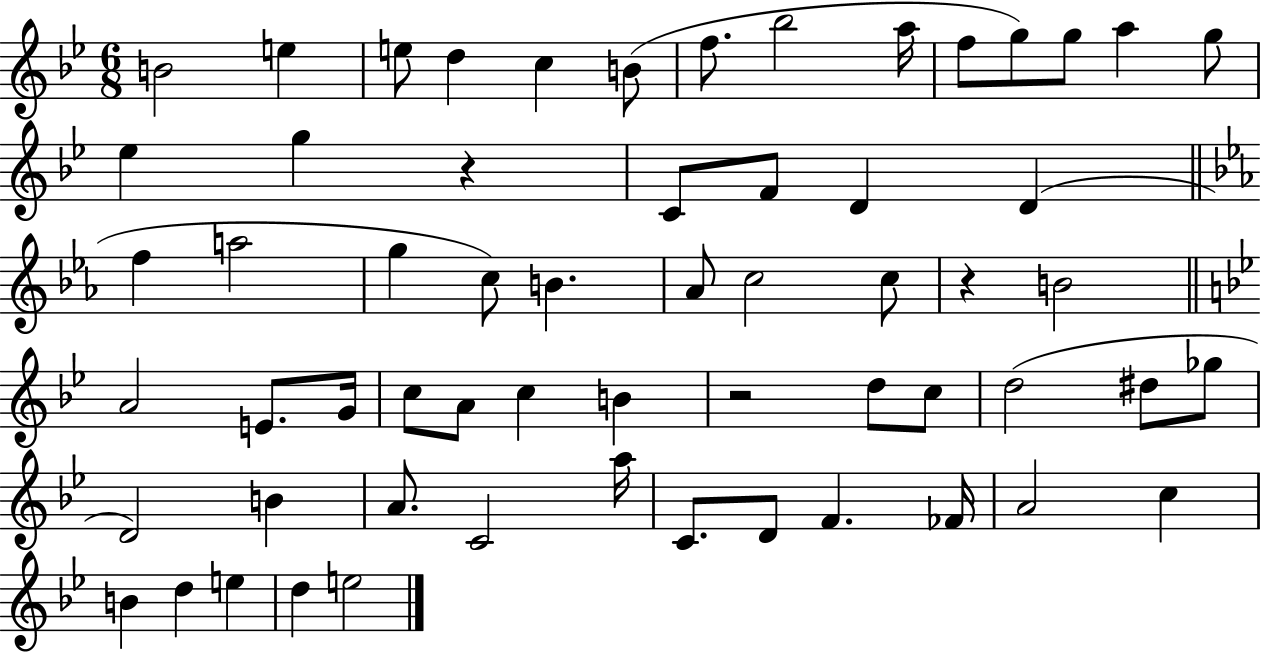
X:1
T:
M:6/8
L:1/8
K:Bb
=B4 =e2 | =e d2 c2 (=B | f3/2 b4 a/2 | f g) g a2 g |
e2 g2 z2 | C F D2 (D2 ||
K:Eb
f2 =a4 | g2 c) =B3 | A c4 c | z2 =B4 ||
K:Bb
A4 =E3/2 G/2 | c A c2 =B2 | z4 d c | (d4 ^d _g |
D4) =B2 | A3/2 C4 a/2 | C3/2 D F3 _F/2 | A4 c2 |
=B2 d2 =e2 | d2 =e4 |]